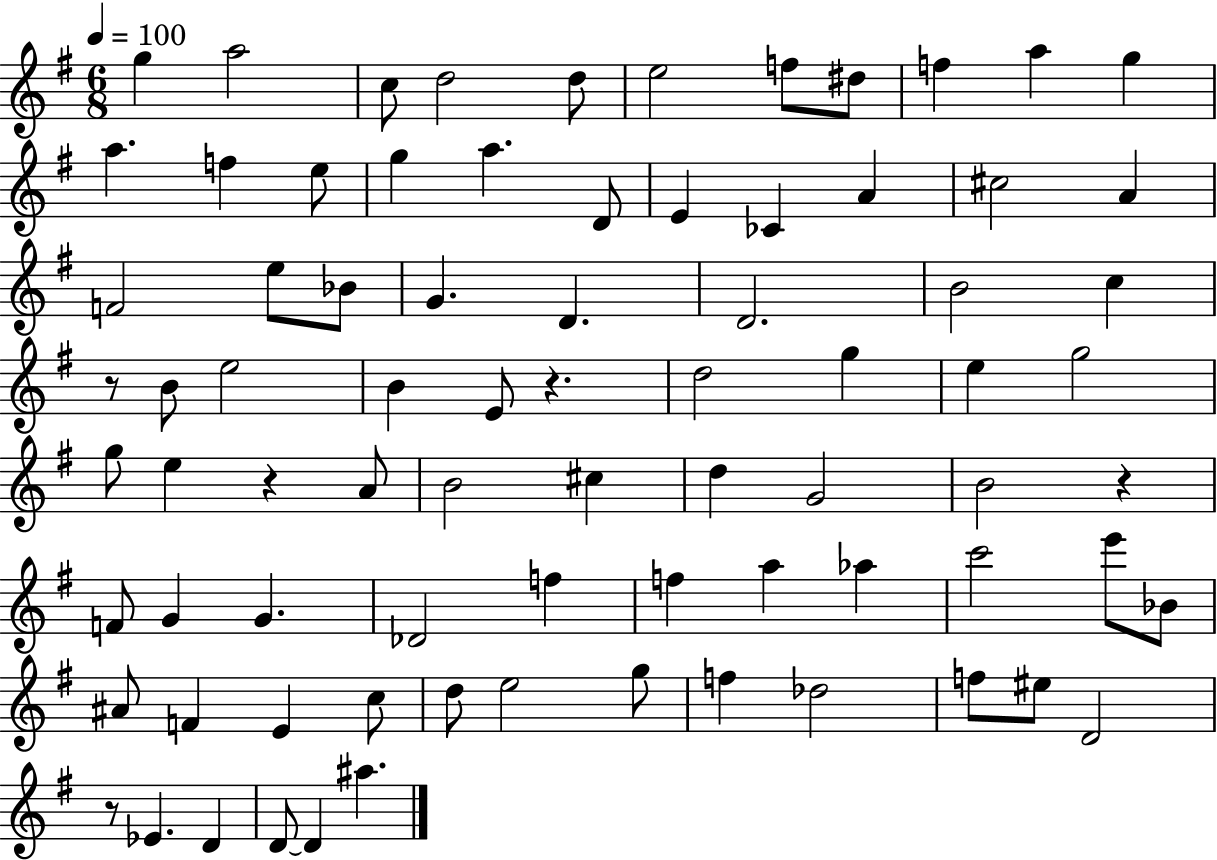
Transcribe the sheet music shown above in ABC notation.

X:1
T:
M:6/8
L:1/8
Q:1/4=100
K:G
g2 a4 | c d4 d | e4 =f ^d | =f2 a2 g2 |
a3 =f2 e | g2 a3 D | E2 _C2 A2 | ^c4 A2 |
=F4 e _B | G3 D3 | D6 | B4 c2 |
z B e4 | B2 E z3 | d4 g2 | e2 g4 |
g e2 z2 A | B4 ^c2 | d2 G4 | B4 z2 |
=F G2 G3 | _D4 =f2 | =f2 a2 _a2 | c'4 e' _B |
^A =F2 E2 c | d e4 g | =f2 _d4 | =f ^e D4 |
z _E3 D2 | D- D2 ^a3 |]